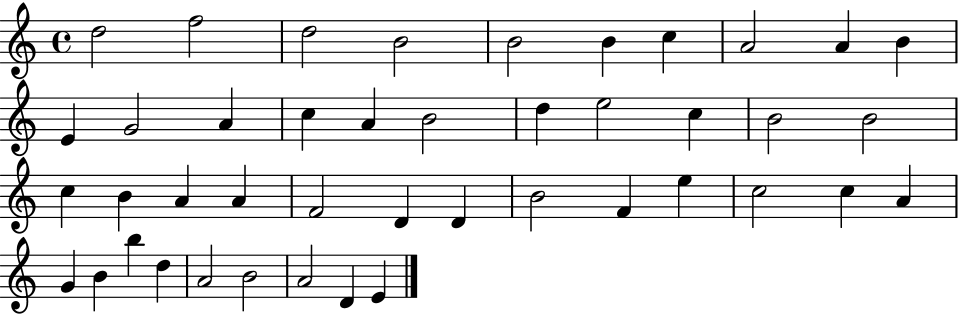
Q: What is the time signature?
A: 4/4